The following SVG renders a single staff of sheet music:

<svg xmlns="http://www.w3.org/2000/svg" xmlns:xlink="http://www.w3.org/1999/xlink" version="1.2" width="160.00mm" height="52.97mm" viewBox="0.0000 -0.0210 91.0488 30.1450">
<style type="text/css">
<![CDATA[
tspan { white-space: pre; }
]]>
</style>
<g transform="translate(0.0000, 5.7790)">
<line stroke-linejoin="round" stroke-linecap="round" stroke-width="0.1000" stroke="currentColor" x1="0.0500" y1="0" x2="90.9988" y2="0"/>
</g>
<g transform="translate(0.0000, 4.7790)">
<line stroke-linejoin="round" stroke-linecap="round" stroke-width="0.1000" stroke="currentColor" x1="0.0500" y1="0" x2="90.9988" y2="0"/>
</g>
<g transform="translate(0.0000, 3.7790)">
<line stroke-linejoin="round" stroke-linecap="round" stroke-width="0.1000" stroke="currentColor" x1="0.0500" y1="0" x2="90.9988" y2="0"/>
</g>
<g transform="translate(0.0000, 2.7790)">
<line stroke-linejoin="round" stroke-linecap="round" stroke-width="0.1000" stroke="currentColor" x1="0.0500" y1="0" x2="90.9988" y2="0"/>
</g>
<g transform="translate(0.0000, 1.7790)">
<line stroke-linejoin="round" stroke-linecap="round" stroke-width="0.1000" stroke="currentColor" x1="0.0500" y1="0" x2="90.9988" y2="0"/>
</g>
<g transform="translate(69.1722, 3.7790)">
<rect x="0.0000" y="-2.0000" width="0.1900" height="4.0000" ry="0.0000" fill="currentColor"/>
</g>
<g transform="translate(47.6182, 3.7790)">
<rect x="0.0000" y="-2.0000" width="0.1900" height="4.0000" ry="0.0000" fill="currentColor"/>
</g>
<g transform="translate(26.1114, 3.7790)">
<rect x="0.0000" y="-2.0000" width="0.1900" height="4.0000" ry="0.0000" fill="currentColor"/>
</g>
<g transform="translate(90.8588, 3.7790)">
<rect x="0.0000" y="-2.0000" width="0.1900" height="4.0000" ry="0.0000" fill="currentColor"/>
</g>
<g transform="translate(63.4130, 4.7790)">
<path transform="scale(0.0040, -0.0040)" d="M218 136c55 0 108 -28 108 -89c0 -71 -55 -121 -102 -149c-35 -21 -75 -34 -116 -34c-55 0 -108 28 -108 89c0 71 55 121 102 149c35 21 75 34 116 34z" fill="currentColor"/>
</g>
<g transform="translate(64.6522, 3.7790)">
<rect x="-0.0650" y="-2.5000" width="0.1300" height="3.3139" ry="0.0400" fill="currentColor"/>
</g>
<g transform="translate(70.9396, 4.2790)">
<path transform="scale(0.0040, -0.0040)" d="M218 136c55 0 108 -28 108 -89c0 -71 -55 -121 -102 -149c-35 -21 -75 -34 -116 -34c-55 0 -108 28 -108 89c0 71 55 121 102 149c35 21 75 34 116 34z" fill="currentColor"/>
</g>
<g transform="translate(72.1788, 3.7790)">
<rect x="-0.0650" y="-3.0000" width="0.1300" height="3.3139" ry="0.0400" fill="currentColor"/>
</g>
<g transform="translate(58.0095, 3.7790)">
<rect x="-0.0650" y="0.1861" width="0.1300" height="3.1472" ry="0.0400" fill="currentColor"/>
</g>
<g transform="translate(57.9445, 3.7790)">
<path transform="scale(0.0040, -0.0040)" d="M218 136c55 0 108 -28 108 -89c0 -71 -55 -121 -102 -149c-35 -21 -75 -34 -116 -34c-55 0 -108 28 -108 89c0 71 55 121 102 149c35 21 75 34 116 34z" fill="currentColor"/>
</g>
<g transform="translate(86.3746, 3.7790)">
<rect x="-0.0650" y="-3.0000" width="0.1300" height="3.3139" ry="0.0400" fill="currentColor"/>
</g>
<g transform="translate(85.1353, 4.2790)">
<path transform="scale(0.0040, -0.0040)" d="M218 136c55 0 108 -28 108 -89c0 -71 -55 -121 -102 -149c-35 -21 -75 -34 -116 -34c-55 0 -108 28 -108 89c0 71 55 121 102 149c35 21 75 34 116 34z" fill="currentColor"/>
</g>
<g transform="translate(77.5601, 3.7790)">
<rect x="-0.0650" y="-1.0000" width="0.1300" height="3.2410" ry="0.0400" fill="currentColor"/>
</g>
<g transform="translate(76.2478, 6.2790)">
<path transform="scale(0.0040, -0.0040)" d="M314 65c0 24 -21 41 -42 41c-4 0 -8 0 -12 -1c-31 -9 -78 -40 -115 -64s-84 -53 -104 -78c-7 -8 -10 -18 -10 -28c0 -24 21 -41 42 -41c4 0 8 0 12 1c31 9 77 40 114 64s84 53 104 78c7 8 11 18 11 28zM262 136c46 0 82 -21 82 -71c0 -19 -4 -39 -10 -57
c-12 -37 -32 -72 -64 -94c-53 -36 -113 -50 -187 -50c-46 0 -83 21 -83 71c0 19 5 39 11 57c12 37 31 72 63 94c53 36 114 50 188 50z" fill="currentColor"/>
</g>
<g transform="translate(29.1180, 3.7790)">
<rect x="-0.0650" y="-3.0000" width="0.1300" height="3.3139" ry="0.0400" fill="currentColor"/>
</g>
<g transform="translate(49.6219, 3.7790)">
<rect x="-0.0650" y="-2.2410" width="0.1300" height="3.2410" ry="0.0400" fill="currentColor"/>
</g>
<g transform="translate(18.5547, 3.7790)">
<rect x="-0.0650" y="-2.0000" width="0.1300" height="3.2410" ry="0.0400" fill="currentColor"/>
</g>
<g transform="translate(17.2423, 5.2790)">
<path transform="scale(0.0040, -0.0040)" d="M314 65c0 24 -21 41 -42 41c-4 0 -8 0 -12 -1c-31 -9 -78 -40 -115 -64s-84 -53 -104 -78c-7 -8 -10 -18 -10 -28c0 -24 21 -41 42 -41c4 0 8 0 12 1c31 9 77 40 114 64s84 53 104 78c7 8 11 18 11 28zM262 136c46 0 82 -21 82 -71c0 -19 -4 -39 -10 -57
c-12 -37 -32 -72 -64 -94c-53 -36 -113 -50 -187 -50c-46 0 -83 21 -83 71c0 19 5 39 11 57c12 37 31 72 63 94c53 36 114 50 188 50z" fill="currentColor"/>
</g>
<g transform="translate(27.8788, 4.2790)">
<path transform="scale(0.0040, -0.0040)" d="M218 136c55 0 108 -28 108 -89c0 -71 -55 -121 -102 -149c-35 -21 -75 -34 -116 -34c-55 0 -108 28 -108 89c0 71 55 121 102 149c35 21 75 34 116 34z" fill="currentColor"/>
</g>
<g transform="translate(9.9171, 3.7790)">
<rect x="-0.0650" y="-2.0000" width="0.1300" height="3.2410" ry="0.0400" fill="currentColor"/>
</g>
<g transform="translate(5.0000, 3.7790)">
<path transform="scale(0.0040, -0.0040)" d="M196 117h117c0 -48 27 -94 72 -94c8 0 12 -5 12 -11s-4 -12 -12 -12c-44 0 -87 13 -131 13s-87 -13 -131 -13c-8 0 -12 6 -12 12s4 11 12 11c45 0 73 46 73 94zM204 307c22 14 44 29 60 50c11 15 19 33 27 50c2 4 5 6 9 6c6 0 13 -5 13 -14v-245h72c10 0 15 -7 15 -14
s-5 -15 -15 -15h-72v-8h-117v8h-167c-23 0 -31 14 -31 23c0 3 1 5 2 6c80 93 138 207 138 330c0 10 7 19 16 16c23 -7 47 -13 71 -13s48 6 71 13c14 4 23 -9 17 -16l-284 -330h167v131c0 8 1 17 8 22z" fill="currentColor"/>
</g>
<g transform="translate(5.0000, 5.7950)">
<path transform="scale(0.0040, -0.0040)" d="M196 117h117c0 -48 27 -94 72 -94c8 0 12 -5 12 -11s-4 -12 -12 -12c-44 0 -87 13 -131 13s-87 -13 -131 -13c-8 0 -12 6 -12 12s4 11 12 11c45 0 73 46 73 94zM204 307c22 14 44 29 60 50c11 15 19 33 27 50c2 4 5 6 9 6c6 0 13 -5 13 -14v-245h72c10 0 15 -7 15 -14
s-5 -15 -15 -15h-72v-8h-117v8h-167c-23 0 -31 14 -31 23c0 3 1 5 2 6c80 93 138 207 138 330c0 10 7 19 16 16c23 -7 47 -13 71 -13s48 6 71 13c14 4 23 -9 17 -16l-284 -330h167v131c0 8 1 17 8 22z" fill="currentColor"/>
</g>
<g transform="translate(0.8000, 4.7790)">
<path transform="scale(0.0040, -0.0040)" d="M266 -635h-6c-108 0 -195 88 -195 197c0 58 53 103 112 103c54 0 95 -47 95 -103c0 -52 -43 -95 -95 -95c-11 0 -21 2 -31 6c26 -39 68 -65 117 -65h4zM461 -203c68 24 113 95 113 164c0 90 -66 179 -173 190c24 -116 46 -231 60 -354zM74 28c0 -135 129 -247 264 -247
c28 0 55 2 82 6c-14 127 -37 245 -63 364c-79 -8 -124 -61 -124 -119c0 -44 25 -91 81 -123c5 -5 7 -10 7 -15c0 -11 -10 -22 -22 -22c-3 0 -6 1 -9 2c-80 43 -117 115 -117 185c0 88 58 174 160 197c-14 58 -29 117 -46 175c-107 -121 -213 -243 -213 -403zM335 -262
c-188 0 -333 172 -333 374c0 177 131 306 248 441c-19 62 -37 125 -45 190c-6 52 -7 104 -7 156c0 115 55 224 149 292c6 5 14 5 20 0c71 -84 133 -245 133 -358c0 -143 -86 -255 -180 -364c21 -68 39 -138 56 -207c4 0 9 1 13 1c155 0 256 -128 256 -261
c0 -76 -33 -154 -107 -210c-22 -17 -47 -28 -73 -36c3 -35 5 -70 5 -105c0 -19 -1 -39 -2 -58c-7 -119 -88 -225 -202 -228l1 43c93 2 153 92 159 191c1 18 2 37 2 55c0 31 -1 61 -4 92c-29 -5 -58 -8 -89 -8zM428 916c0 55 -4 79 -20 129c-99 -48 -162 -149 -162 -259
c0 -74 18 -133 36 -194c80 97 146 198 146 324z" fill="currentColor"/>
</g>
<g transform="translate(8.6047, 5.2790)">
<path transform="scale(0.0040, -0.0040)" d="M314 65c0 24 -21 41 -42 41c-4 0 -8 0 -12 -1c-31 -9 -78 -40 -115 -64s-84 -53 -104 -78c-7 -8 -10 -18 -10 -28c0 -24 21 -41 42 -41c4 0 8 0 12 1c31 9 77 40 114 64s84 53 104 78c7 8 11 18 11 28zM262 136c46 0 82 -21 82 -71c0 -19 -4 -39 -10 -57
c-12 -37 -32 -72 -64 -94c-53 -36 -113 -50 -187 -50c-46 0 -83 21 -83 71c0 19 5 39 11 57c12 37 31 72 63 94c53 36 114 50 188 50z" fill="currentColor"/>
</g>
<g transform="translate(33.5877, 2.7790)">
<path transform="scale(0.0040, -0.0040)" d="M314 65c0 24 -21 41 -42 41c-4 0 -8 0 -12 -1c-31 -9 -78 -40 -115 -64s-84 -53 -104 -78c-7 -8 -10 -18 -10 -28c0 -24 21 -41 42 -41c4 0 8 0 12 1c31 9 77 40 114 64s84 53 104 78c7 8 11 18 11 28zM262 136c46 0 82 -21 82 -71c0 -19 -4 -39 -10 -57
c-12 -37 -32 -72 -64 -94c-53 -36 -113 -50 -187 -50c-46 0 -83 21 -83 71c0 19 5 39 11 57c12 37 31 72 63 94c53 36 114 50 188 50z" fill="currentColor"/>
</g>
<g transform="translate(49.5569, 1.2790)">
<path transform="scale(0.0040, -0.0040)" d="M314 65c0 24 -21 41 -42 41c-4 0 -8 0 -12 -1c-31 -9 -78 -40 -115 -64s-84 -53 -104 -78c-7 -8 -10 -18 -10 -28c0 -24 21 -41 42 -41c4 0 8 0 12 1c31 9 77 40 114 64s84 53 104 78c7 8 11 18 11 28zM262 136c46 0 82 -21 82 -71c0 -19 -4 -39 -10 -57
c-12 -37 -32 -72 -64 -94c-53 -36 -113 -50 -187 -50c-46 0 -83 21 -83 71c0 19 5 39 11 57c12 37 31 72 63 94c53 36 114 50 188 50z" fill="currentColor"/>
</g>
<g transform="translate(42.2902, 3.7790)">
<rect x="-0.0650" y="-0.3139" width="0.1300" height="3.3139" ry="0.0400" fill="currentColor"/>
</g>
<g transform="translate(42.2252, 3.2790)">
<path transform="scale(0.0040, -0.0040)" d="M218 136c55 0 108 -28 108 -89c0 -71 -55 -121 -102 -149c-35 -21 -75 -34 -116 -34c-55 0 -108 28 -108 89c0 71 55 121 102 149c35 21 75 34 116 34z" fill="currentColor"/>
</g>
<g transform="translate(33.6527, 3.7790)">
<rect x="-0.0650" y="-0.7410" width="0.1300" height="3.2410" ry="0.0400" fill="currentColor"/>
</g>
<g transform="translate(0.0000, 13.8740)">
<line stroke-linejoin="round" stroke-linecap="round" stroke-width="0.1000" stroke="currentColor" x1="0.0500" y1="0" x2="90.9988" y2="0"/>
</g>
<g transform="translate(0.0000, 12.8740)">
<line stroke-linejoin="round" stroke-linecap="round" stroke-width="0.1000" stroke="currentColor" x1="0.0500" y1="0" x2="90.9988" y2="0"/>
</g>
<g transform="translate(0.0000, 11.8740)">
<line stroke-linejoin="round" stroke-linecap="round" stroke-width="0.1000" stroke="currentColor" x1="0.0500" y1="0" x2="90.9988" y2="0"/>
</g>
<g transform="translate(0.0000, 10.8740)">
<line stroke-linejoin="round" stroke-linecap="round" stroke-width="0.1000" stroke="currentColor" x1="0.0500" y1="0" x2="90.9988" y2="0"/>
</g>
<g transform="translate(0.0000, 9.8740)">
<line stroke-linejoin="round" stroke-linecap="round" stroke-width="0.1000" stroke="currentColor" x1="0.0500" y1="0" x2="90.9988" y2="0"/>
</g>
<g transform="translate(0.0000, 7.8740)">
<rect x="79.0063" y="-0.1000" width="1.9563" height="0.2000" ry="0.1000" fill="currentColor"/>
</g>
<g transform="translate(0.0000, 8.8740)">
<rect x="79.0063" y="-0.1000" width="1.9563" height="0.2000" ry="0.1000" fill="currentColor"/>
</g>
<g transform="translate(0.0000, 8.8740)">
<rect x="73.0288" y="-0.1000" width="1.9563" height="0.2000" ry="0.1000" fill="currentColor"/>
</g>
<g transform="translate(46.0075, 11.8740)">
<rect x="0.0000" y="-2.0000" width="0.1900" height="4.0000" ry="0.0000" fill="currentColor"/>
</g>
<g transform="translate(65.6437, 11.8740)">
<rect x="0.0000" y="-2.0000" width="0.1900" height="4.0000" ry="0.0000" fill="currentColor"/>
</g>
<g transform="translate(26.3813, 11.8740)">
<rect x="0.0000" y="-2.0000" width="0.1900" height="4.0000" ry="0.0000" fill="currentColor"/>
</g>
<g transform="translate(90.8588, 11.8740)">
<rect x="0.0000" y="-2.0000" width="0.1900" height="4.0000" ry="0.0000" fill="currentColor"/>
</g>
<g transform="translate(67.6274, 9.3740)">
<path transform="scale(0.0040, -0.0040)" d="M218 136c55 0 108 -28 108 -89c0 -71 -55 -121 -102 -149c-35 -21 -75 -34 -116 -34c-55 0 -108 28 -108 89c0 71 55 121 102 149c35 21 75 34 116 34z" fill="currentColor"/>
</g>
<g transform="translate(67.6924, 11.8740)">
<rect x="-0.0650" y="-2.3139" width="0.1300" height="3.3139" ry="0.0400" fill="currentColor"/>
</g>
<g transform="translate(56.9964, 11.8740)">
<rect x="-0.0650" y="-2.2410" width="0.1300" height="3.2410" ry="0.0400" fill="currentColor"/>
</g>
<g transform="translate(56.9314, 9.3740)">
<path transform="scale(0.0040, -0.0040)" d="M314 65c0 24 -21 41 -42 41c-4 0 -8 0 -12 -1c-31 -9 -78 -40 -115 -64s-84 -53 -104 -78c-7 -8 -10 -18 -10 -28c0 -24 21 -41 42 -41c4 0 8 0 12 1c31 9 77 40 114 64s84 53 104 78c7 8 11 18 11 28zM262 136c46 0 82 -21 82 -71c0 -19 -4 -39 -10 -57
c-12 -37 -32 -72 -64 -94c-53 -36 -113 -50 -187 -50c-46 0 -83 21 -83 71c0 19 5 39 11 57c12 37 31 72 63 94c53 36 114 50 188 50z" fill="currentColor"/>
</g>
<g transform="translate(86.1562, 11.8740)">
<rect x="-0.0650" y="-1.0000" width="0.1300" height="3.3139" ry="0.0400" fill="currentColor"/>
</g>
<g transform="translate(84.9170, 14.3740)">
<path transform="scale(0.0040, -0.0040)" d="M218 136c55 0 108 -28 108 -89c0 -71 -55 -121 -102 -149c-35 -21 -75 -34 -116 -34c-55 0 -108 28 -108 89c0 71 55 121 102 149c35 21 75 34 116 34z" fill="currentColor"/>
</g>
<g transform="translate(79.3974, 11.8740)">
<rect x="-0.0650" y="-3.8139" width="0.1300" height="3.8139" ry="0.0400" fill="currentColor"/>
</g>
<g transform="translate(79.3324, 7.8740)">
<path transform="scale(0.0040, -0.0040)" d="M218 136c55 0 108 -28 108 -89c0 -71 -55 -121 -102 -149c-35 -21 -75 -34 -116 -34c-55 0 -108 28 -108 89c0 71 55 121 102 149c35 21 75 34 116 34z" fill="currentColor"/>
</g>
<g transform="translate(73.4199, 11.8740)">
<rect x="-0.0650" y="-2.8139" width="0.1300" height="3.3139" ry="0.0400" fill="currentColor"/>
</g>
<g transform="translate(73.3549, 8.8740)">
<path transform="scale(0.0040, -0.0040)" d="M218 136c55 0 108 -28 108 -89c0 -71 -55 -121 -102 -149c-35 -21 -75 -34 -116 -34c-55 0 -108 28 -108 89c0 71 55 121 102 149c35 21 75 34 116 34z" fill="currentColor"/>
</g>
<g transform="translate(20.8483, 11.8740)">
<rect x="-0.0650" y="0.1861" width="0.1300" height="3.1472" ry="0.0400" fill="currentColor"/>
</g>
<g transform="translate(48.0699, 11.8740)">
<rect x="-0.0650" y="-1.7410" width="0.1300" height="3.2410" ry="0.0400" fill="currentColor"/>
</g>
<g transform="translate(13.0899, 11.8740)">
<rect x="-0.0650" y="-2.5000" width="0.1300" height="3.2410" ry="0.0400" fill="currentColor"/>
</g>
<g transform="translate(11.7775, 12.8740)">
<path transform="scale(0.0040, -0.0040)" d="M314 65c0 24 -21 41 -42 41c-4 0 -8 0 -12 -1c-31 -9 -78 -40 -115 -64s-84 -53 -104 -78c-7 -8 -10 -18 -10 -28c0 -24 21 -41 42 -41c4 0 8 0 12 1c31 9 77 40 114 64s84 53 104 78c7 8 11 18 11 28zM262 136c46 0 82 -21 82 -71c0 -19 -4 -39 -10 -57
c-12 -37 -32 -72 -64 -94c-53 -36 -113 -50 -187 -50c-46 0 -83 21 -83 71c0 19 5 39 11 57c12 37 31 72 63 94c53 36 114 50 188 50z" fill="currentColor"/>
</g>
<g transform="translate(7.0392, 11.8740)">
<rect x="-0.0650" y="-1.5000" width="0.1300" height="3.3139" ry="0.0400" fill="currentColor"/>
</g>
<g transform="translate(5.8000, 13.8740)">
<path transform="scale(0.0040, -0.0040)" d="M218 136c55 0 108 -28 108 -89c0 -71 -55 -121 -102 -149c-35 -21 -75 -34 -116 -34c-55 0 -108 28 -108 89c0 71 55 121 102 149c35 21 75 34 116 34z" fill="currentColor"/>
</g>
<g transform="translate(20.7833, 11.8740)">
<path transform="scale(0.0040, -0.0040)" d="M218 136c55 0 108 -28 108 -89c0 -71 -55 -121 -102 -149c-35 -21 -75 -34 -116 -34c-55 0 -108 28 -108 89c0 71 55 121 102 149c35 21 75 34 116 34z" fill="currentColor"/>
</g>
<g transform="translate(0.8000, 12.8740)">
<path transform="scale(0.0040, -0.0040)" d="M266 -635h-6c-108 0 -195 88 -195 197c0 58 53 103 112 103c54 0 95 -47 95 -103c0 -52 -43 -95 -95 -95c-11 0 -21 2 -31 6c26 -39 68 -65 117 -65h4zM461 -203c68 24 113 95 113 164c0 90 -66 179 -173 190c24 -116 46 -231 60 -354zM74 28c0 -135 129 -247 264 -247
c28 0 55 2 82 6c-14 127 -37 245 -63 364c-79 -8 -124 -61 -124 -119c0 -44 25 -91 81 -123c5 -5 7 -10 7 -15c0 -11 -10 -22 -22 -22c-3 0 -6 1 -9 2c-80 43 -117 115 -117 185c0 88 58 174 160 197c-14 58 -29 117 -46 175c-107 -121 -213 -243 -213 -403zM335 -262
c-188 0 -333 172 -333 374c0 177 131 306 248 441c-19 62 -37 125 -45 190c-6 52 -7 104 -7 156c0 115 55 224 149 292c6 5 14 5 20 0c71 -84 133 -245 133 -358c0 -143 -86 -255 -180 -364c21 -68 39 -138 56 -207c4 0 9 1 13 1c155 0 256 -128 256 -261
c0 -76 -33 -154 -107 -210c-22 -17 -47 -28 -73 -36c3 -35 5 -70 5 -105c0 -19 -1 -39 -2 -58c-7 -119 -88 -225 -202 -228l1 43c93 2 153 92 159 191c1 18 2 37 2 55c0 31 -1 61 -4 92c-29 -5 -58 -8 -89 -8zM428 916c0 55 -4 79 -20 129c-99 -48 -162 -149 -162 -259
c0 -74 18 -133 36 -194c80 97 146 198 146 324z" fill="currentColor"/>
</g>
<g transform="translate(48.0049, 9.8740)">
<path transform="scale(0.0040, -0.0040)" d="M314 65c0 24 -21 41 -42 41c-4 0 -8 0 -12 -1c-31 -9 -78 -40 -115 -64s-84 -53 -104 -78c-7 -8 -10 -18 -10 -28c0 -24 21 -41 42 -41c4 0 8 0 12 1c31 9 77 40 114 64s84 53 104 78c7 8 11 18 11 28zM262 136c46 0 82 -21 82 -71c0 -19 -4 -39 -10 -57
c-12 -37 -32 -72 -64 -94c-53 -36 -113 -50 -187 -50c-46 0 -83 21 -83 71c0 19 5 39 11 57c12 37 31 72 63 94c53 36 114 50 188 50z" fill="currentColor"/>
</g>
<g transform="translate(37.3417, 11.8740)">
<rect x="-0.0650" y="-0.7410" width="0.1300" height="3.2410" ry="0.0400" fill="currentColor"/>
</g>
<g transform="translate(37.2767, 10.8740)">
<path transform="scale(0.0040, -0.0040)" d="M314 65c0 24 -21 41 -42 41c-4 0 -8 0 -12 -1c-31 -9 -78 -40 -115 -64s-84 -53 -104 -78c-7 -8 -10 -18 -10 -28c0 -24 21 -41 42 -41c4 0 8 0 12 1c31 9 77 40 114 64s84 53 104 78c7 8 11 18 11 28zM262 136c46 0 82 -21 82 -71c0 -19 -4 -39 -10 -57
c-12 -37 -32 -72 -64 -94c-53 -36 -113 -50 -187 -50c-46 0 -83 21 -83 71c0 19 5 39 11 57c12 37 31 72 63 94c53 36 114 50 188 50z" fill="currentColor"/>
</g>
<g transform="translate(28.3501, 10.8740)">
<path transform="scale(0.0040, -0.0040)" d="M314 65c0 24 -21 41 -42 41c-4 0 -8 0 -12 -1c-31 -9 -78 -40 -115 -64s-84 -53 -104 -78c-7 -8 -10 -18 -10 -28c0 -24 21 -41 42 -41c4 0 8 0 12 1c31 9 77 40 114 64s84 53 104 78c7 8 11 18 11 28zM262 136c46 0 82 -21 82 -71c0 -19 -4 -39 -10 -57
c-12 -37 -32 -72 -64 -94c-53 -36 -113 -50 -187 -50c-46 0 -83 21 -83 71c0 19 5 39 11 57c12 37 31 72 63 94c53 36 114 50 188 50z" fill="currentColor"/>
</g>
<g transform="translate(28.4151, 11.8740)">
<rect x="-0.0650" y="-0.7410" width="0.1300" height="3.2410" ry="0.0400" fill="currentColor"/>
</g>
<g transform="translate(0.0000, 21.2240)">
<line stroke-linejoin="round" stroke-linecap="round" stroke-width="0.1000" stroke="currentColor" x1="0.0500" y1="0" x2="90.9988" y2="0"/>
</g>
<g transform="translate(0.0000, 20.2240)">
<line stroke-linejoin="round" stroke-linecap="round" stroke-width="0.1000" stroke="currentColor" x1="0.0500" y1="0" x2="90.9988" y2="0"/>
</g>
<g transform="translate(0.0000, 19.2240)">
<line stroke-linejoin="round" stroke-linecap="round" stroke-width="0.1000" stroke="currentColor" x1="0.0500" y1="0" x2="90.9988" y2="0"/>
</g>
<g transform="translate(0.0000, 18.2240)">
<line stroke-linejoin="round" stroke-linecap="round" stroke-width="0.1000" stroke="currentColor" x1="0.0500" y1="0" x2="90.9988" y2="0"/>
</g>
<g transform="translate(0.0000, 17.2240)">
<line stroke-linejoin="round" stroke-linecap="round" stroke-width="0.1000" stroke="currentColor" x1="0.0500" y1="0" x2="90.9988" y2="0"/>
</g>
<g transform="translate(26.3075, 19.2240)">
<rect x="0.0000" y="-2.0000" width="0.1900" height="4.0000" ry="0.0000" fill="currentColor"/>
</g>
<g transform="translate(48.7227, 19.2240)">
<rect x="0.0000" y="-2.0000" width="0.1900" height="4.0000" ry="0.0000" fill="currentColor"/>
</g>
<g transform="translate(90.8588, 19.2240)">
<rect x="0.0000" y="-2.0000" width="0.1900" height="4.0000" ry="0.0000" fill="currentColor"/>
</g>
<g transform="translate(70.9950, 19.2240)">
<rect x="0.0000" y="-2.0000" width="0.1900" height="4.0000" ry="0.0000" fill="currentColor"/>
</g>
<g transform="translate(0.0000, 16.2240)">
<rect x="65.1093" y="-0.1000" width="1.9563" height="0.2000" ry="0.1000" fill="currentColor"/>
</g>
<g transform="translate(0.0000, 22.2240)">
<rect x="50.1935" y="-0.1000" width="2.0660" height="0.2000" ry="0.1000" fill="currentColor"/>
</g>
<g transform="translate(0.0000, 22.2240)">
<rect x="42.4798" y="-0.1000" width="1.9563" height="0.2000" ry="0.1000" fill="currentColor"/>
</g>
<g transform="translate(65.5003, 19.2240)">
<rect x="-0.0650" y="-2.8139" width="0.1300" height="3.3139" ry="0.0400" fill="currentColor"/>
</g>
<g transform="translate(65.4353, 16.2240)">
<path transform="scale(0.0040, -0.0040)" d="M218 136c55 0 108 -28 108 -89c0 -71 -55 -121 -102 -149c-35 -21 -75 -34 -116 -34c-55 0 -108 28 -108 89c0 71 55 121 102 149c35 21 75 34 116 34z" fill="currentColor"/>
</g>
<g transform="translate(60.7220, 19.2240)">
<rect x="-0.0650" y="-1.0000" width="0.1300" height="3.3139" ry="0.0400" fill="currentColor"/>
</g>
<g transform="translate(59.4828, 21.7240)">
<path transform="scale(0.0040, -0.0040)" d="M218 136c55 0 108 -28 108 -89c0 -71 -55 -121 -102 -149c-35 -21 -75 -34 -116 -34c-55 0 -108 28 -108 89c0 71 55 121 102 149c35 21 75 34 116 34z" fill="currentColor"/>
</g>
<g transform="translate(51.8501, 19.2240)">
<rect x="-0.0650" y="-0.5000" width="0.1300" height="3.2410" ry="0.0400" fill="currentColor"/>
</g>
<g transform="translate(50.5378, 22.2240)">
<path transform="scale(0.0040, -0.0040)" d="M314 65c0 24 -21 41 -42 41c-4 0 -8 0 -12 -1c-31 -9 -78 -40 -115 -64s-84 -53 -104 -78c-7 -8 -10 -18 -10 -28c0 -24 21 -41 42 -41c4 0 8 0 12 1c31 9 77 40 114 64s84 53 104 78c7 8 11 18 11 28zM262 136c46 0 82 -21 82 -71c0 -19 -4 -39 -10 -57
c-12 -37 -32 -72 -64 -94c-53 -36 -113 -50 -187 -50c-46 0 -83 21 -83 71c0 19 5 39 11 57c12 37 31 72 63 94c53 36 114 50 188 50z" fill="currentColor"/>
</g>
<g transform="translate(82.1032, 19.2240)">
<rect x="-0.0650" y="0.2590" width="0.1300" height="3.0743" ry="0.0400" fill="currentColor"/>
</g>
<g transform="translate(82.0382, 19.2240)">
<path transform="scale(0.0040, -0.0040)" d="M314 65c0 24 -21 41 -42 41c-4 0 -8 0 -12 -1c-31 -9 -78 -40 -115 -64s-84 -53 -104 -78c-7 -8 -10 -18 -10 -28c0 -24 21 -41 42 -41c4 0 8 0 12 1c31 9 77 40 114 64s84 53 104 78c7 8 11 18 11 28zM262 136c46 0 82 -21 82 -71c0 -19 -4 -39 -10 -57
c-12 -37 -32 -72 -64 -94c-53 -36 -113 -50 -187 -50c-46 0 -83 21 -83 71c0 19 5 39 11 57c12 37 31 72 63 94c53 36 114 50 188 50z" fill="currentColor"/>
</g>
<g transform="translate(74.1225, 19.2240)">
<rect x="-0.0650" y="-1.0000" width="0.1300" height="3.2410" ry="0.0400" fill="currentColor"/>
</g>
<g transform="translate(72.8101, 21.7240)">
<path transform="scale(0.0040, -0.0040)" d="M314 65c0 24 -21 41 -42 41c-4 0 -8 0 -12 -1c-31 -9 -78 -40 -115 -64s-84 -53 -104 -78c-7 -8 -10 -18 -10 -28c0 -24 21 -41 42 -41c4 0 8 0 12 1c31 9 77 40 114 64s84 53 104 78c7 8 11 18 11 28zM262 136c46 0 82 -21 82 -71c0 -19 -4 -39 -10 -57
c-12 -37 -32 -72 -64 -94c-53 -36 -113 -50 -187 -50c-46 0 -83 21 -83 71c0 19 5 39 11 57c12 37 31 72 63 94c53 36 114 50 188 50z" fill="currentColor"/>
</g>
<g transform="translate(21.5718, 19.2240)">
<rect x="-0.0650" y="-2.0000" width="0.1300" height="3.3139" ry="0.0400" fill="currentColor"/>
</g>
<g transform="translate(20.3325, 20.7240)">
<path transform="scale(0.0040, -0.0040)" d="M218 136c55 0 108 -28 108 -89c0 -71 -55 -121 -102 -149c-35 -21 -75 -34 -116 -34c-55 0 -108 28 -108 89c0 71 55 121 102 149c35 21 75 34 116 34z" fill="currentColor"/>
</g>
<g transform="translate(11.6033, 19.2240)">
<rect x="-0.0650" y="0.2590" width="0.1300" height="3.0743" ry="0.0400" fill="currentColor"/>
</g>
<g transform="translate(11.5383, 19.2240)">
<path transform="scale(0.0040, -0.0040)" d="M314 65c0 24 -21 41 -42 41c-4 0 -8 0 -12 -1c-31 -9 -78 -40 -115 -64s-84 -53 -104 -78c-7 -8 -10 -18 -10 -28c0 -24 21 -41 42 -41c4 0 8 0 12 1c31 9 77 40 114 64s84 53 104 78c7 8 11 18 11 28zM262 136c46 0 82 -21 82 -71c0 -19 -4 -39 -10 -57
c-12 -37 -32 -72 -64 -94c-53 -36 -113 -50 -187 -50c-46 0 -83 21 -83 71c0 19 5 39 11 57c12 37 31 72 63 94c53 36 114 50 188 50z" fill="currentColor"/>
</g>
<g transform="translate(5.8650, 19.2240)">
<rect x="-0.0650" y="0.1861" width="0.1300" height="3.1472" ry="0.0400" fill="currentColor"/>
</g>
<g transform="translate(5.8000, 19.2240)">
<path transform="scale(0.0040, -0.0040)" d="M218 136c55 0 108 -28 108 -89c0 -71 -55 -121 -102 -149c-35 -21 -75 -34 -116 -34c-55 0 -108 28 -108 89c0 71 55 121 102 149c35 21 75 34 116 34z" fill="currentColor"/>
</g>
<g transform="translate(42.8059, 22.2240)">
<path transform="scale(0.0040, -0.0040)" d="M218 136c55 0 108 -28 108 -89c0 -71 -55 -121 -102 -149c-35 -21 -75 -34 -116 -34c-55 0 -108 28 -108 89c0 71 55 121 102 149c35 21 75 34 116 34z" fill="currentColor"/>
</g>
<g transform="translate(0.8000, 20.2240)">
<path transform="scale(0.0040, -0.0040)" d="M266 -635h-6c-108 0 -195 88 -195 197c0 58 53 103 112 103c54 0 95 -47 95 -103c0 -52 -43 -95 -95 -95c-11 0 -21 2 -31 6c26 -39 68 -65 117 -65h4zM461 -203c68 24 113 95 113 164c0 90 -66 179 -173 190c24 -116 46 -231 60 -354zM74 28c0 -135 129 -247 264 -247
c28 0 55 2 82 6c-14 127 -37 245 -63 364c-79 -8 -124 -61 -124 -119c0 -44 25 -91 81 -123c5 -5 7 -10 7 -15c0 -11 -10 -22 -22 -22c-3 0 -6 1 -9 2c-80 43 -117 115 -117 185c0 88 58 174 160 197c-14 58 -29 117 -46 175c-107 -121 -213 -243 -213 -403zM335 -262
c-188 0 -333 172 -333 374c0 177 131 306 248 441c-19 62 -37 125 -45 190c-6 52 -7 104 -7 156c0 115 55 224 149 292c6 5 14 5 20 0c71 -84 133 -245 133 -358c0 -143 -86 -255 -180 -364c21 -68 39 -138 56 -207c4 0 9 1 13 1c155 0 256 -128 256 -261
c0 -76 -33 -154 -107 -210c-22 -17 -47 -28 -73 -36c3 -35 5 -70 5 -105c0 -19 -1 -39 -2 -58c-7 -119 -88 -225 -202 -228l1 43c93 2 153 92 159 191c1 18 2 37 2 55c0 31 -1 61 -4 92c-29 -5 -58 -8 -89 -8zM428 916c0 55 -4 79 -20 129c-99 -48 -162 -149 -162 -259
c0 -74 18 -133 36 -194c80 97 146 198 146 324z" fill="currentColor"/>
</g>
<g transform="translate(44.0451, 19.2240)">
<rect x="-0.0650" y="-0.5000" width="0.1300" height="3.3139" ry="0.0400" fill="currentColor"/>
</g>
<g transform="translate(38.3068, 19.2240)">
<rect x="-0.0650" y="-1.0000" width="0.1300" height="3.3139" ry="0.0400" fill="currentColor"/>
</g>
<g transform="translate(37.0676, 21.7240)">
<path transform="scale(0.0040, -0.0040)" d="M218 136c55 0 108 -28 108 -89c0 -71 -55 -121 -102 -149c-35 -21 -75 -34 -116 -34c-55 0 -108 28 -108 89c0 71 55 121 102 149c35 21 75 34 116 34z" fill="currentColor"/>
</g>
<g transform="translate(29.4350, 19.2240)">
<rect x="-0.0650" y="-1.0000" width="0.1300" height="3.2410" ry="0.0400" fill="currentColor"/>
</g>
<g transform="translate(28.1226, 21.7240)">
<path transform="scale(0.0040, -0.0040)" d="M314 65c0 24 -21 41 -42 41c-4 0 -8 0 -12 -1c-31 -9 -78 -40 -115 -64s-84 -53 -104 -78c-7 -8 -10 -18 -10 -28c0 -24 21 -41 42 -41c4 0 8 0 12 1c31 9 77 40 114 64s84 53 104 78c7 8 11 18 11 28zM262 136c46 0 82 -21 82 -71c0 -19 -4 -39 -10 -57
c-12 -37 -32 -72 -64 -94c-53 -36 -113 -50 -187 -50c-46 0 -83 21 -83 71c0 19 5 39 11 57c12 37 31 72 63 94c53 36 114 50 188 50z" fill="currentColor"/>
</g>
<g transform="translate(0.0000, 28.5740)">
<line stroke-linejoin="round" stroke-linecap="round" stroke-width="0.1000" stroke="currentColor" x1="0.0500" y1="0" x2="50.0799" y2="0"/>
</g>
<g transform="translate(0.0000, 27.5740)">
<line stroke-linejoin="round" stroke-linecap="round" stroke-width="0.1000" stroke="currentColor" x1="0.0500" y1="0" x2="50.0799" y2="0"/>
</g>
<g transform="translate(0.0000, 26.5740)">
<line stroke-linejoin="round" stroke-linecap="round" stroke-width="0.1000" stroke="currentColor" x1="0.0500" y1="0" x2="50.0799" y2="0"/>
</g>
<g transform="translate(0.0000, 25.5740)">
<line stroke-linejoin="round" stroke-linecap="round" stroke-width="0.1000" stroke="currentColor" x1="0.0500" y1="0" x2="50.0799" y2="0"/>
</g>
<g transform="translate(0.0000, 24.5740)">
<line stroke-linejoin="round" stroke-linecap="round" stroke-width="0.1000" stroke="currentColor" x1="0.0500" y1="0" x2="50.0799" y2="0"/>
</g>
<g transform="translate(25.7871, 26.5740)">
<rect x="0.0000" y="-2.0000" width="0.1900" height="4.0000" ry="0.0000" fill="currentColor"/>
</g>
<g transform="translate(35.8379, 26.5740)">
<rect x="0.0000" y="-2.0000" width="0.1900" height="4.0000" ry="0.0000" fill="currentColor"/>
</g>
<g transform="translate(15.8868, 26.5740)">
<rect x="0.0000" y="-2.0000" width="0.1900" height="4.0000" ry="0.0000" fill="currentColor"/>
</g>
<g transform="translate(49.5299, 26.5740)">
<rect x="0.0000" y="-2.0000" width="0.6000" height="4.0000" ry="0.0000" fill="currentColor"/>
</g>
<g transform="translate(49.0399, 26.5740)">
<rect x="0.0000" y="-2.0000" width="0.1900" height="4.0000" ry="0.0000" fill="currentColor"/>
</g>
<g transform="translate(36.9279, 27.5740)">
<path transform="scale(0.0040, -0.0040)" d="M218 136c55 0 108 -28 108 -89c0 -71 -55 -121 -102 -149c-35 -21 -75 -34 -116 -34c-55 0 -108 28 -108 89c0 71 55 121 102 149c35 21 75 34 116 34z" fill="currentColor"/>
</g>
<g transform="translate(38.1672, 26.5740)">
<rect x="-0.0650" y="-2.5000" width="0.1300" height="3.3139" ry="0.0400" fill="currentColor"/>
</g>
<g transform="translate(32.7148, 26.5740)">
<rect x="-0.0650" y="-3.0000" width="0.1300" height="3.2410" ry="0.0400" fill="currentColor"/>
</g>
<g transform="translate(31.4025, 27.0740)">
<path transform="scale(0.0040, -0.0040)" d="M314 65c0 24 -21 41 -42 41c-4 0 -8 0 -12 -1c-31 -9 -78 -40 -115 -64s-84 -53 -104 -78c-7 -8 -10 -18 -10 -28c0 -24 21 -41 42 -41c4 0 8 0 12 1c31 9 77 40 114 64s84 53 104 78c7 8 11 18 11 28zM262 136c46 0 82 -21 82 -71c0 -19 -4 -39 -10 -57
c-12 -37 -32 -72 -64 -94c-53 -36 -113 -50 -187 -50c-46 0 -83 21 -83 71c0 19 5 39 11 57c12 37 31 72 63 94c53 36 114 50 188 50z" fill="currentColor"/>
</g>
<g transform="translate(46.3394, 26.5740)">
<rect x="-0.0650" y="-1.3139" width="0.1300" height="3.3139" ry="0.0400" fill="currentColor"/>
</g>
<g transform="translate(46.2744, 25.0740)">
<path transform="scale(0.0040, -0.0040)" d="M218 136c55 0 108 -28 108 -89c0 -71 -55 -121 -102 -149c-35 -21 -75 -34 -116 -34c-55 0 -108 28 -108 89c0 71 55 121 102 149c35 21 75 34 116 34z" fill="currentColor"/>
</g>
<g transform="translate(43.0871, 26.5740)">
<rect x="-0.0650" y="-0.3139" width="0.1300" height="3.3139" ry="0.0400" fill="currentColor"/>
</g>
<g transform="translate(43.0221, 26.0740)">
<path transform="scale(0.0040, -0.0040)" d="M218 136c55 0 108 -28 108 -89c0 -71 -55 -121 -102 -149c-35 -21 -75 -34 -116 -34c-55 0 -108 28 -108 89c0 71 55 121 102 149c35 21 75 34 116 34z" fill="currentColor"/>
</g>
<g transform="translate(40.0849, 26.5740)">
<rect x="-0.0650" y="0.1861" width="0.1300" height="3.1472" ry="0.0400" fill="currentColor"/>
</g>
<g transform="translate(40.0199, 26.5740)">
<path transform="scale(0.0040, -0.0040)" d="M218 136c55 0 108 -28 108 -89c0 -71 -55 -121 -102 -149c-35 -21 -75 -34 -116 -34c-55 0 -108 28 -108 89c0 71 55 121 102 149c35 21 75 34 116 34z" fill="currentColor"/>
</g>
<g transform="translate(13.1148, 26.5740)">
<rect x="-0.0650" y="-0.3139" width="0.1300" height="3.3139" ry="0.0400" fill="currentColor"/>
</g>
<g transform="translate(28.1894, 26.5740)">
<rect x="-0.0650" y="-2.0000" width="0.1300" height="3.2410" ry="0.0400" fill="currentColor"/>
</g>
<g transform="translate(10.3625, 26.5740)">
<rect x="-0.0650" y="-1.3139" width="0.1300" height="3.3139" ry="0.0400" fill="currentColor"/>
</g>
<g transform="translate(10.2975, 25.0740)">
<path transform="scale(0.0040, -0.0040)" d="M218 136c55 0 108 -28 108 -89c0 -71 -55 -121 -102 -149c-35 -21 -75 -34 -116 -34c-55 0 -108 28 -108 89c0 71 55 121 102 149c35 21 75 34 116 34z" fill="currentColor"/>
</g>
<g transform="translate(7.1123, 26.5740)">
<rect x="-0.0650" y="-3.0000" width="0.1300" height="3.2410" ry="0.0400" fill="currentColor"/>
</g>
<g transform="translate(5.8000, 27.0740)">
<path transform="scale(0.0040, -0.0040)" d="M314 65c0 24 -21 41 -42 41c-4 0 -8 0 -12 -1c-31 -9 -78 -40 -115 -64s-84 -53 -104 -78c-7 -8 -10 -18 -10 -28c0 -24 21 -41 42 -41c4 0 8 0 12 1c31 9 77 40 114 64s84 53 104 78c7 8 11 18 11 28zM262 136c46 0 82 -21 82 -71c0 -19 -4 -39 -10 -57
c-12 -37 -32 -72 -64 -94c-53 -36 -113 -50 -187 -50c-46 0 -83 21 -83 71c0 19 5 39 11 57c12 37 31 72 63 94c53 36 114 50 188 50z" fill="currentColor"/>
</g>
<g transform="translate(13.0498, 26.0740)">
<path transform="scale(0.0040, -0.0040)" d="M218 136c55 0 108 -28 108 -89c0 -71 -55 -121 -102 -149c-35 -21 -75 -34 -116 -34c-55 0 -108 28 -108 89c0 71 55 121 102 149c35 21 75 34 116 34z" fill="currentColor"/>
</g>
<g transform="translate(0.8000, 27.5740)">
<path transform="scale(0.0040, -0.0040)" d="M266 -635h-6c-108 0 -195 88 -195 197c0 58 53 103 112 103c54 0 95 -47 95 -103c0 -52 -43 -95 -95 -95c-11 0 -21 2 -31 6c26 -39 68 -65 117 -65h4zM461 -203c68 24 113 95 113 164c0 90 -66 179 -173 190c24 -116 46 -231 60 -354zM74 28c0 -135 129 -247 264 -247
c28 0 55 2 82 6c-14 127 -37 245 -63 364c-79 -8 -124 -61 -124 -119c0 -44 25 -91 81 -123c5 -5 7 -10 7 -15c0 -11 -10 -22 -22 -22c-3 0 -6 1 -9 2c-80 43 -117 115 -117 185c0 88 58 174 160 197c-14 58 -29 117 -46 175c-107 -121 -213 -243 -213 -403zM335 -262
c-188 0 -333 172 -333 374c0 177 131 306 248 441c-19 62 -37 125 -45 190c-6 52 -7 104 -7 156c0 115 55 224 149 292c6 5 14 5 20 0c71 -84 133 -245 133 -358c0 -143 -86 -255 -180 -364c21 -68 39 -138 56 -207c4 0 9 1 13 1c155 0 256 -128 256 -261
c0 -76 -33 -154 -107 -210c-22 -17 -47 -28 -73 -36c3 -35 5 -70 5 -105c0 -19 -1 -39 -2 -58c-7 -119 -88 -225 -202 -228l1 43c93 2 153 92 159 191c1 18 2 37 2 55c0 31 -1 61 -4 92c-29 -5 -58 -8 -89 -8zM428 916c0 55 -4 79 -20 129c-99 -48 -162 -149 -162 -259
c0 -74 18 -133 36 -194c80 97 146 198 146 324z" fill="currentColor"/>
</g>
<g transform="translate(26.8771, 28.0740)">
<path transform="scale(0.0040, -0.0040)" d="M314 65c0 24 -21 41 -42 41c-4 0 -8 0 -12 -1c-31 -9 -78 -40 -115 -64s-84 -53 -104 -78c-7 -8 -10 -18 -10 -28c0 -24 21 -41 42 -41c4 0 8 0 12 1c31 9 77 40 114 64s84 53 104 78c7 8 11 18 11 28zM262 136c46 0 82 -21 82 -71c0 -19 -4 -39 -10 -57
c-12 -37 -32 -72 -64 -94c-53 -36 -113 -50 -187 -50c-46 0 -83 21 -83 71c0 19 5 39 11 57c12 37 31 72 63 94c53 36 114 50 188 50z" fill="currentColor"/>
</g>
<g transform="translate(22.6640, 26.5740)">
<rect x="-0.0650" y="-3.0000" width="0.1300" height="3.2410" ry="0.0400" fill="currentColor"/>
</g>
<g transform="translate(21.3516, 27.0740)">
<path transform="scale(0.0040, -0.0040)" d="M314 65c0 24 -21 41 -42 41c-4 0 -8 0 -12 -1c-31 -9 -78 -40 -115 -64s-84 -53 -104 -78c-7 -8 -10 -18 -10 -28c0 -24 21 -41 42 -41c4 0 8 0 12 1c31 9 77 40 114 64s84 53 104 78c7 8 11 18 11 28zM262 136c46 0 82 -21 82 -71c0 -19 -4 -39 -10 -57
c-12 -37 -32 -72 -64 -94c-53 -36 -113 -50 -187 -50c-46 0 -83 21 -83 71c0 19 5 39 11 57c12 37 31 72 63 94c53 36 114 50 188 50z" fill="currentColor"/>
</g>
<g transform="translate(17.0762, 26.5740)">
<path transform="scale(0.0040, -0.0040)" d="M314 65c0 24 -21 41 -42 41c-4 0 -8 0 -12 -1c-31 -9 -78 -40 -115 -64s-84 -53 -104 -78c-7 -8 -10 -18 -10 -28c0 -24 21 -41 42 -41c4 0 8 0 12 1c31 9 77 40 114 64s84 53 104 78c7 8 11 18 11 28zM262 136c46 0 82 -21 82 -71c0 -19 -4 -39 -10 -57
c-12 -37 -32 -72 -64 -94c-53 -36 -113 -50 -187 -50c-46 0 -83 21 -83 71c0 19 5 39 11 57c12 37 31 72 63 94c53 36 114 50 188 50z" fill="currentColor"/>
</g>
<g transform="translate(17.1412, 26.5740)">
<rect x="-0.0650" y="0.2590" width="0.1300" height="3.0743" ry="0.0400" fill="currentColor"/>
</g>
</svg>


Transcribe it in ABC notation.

X:1
T:
M:4/4
L:1/8
K:C
F4 F4 | A2 d4 c2 | g4 B2 G2 | A2 D4 A2 |
E2 G4 B2 | d4 d4 | f4 g4 | g2 a2 c'2 D2 |
B2 B4 F2 | D4 D2 C2 | C4 D2 a2 | D4 B4 |
A4 e2 c2 | B4 A4 | F4 A4 | G2 B2 c2 e2 |]